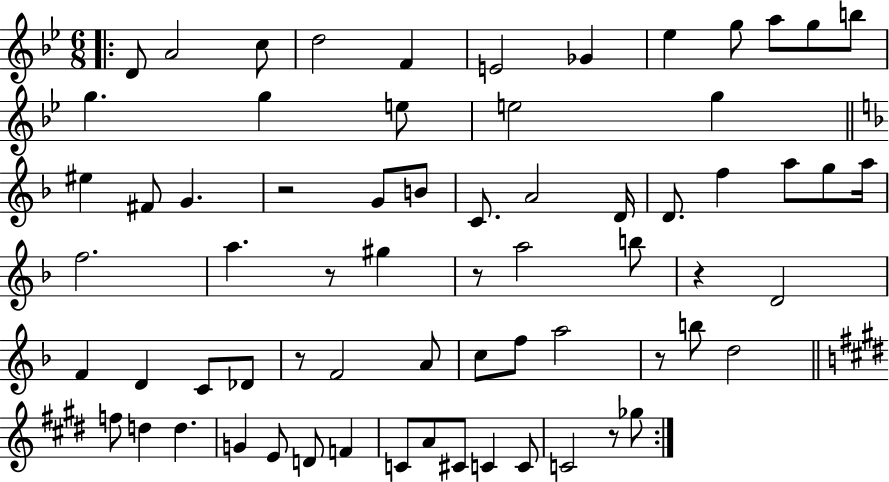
{
  \clef treble
  \numericTimeSignature
  \time 6/8
  \key bes \major
  \repeat volta 2 { \bar ".|:" d'8 a'2 c''8 | d''2 f'4 | e'2 ges'4 | ees''4 g''8 a''8 g''8 b''8 | \break g''4. g''4 e''8 | e''2 g''4 | \bar "||" \break \key d \minor eis''4 fis'8 g'4. | r2 g'8 b'8 | c'8. a'2 d'16 | d'8. f''4 a''8 g''8 a''16 | \break f''2. | a''4. r8 gis''4 | r8 a''2 b''8 | r4 d'2 | \break f'4 d'4 c'8 des'8 | r8 f'2 a'8 | c''8 f''8 a''2 | r8 b''8 d''2 | \break \bar "||" \break \key e \major f''8 d''4 d''4. | g'4 e'8 d'8 f'4 | c'8 a'8 cis'8 c'4 c'8 | c'2 r8 ges''8 | \break }
}